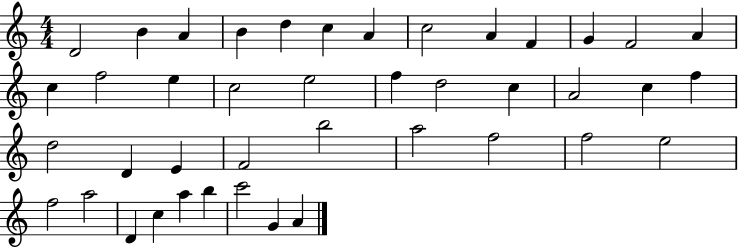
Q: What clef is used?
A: treble